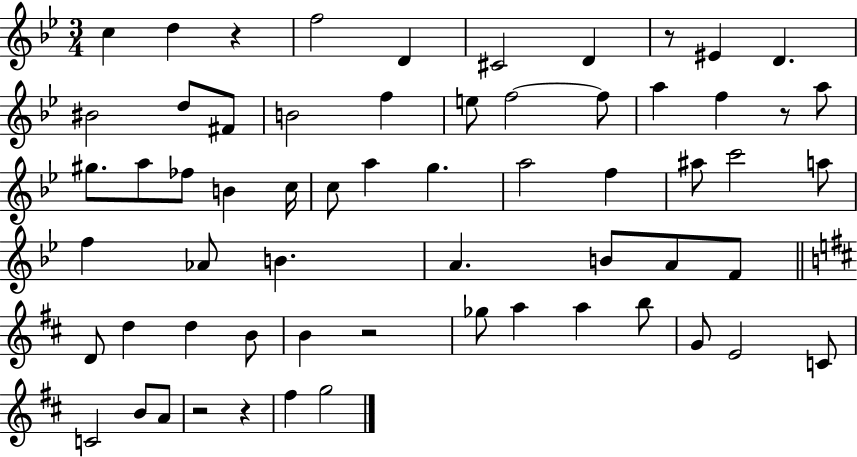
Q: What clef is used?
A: treble